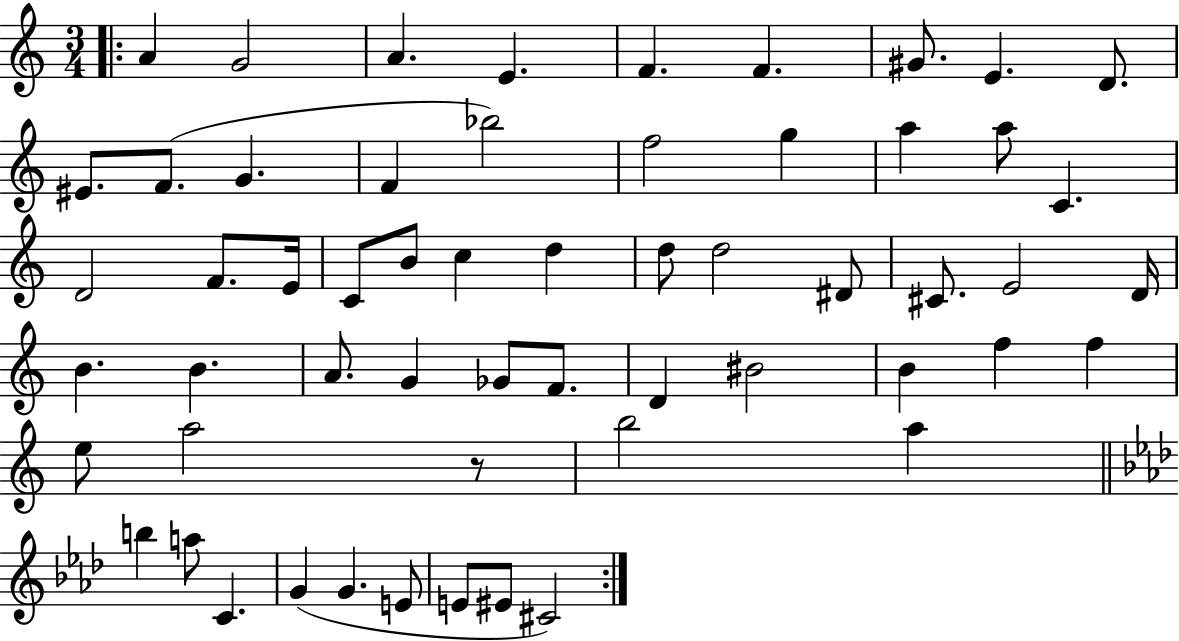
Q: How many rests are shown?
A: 1